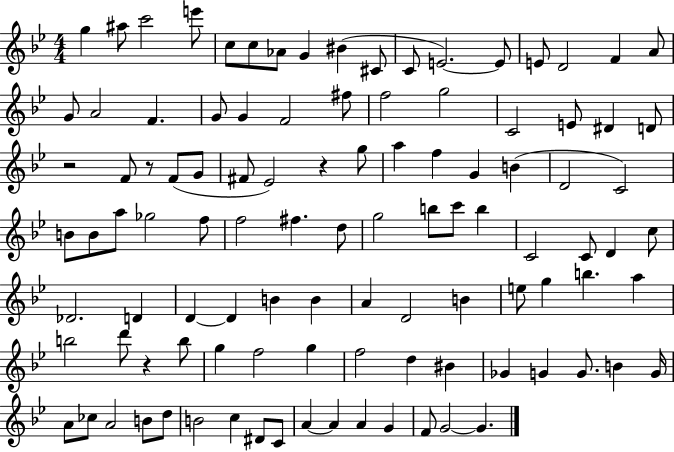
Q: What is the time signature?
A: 4/4